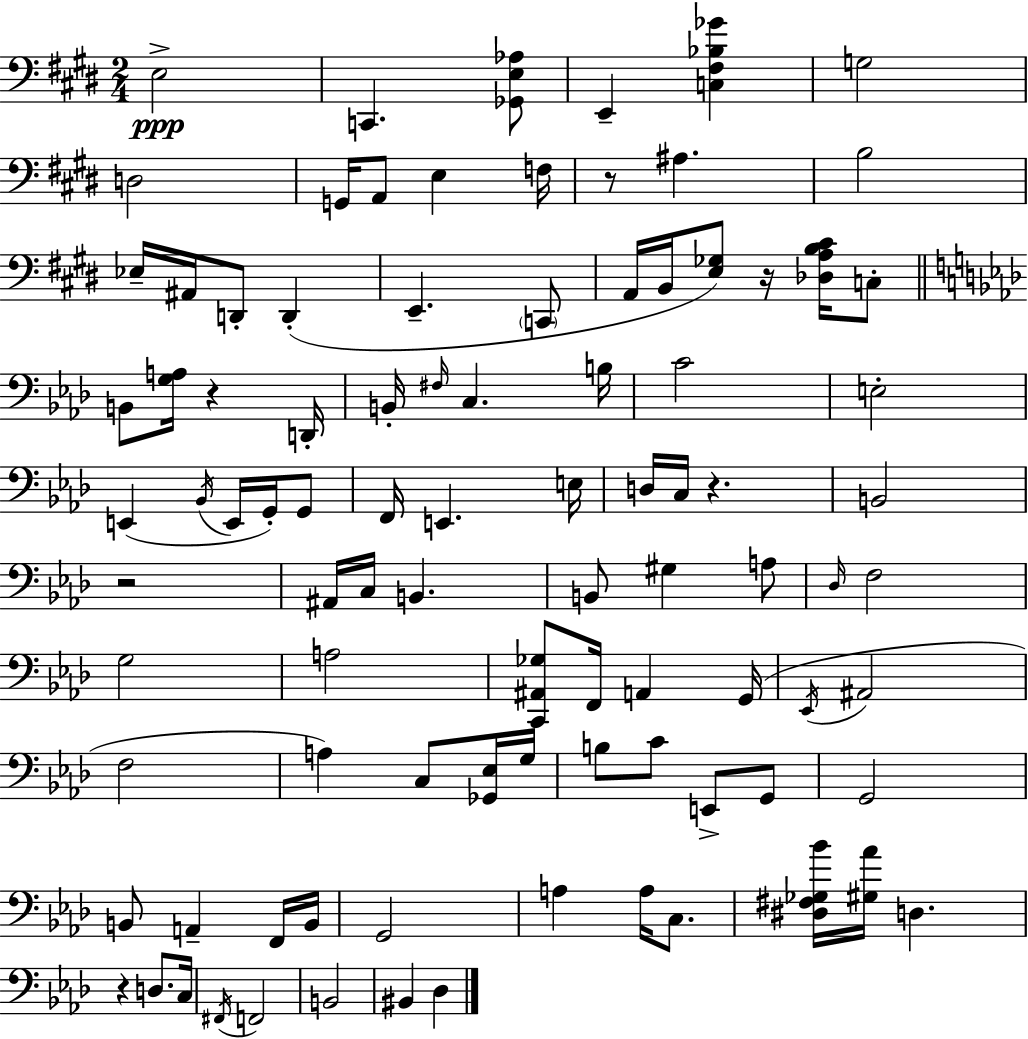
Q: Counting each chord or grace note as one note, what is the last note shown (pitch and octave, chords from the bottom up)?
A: Db3